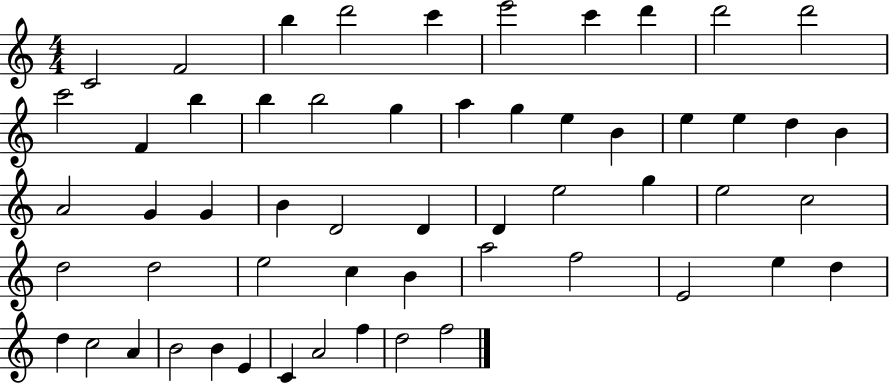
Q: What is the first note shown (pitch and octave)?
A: C4